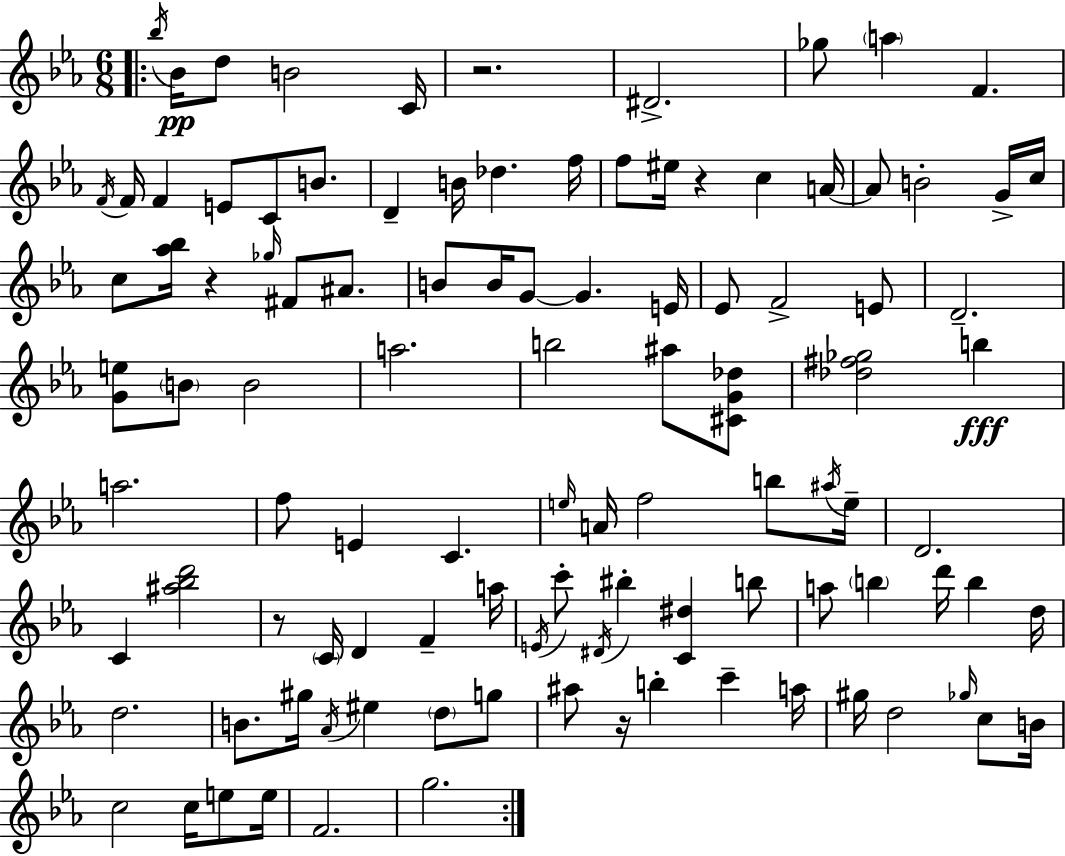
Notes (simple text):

{Bb5/s} Bb4/s D5/e B4/h C4/s R/h. D#4/h. Gb5/e A5/q F4/q. {F4/s} F4/s F4/q E4/e C4/e B4/e. D4/q B4/s Db5/q. F5/s F5/e E#5/s R/q C5/q A4/s A4/e B4/h G4/s C5/s C5/e [Ab5,Bb5]/s R/q {Gb5/s} F#4/e A#4/e. B4/e B4/s G4/e G4/q. E4/s Eb4/e F4/h E4/e D4/h. [G4,E5]/e B4/e B4/h A5/h. B5/h A#5/e [C#4,G4,Db5]/e [Db5,F#5,Gb5]/h B5/q A5/h. F5/e E4/q C4/q. {E5/s} A4/s F5/h B5/e {A#5/s} E5/s D4/h. C4/q [A#5,Bb5,D6]/h R/e C4/s D4/q F4/q A5/s {E4/s} C6/e {D#4/s} B#5/q [C4,D#5]/q B5/e A5/e B5/q D6/s B5/q D5/s D5/h. B4/e. G#5/s {Ab4/s} E#5/q D5/e G5/e A#5/e R/s B5/q C6/q A5/s G#5/s D5/h {Gb5/s} C5/e B4/s C5/h C5/s E5/e E5/s F4/h. G5/h.